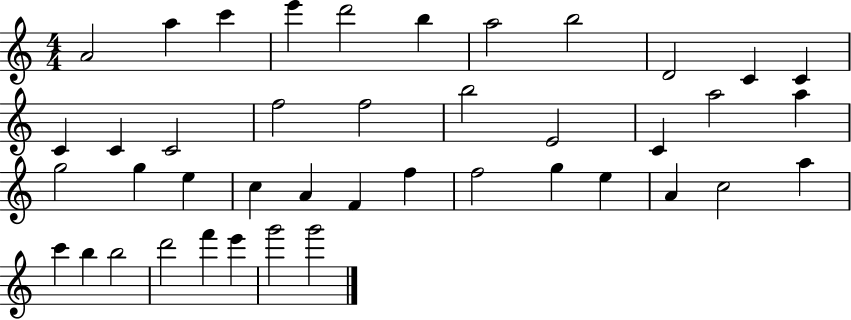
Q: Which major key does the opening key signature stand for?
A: C major